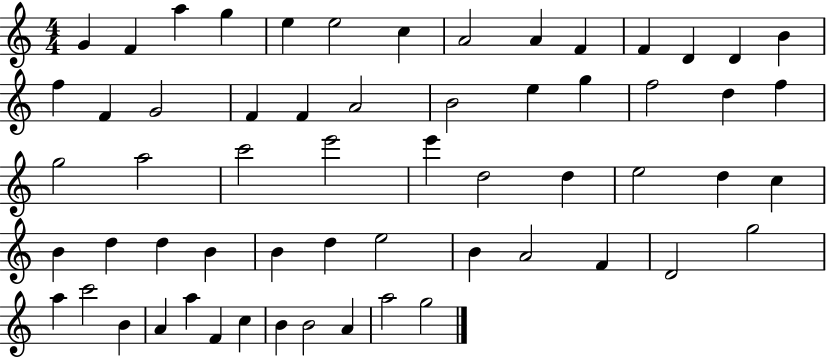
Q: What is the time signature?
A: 4/4